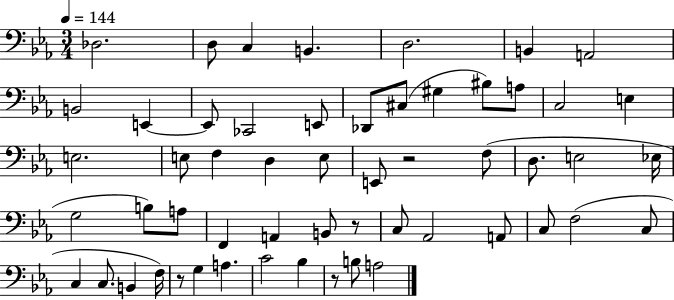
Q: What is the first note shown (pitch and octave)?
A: Db3